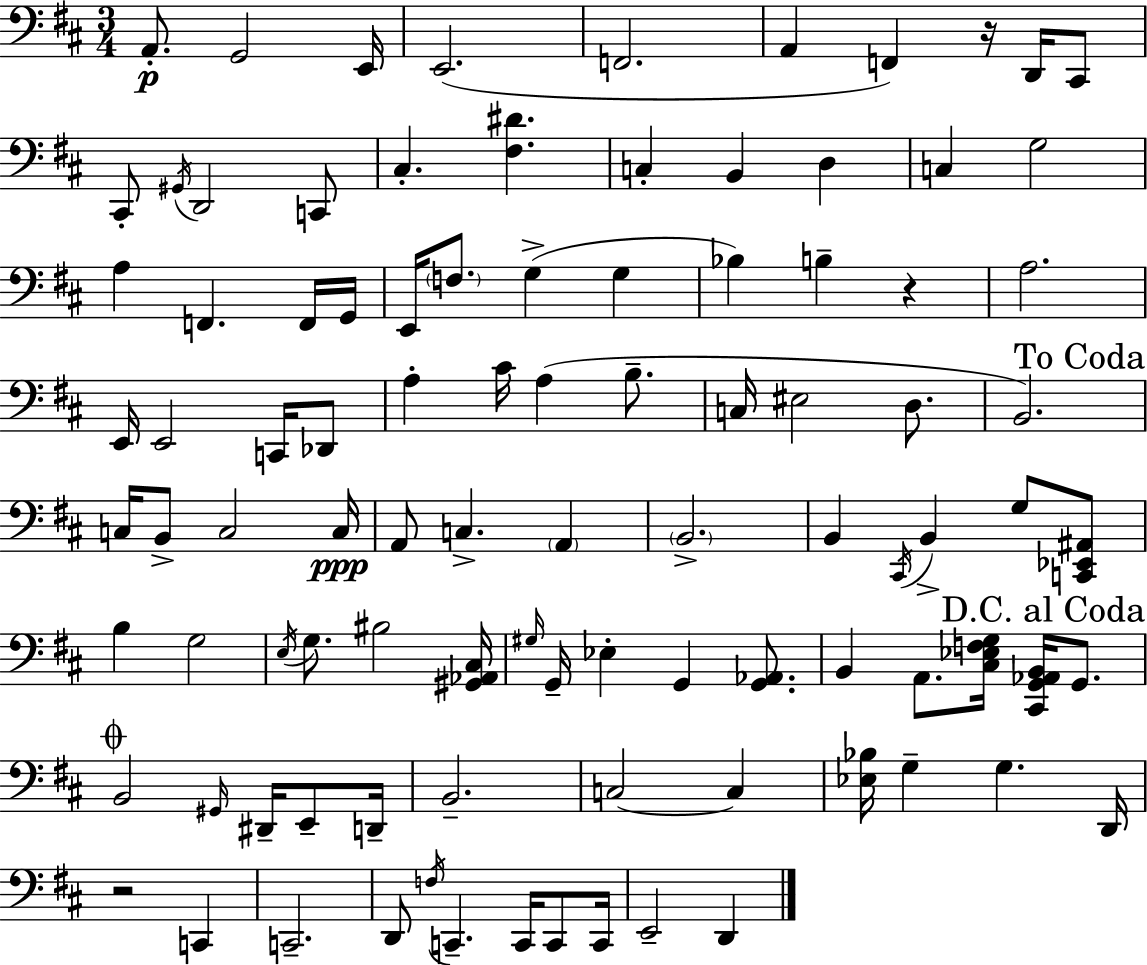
A2/e. G2/h E2/s E2/h. F2/h. A2/q F2/q R/s D2/s C#2/e C#2/e {G#2/s} D2/h C2/e C#3/q. [F#3,D#4]/q. C3/q B2/q D3/q C3/q G3/h A3/q F2/q. F2/s G2/s E2/s F3/e. G3/q G3/q Bb3/q B3/q R/q A3/h. E2/s E2/h C2/s Db2/e A3/q C#4/s A3/q B3/e. C3/s E#3/h D3/e. B2/h. C3/s B2/e C3/h C3/s A2/e C3/q. A2/q B2/h. B2/q {C#2/s} B2/q G3/e [C2,Eb2,A#2]/e B3/q G3/h {E3/s} G3/e. B#3/h [G#2,Ab2,C#3]/s {G#3/s} G2/s Eb3/q G2/q [G2,Ab2]/e. B2/q A2/e. [C#3,Eb3,F3,G3]/s [C#2,G2,Ab2,B2]/s G2/e. B2/h {G#2/s} D#2/s E2/e D2/s B2/h. C3/h C3/q [Eb3,Bb3]/s G3/q G3/q. D2/s R/h C2/q C2/h. D2/e {F3/s} C2/q. C2/s C2/e C2/s E2/h D2/q